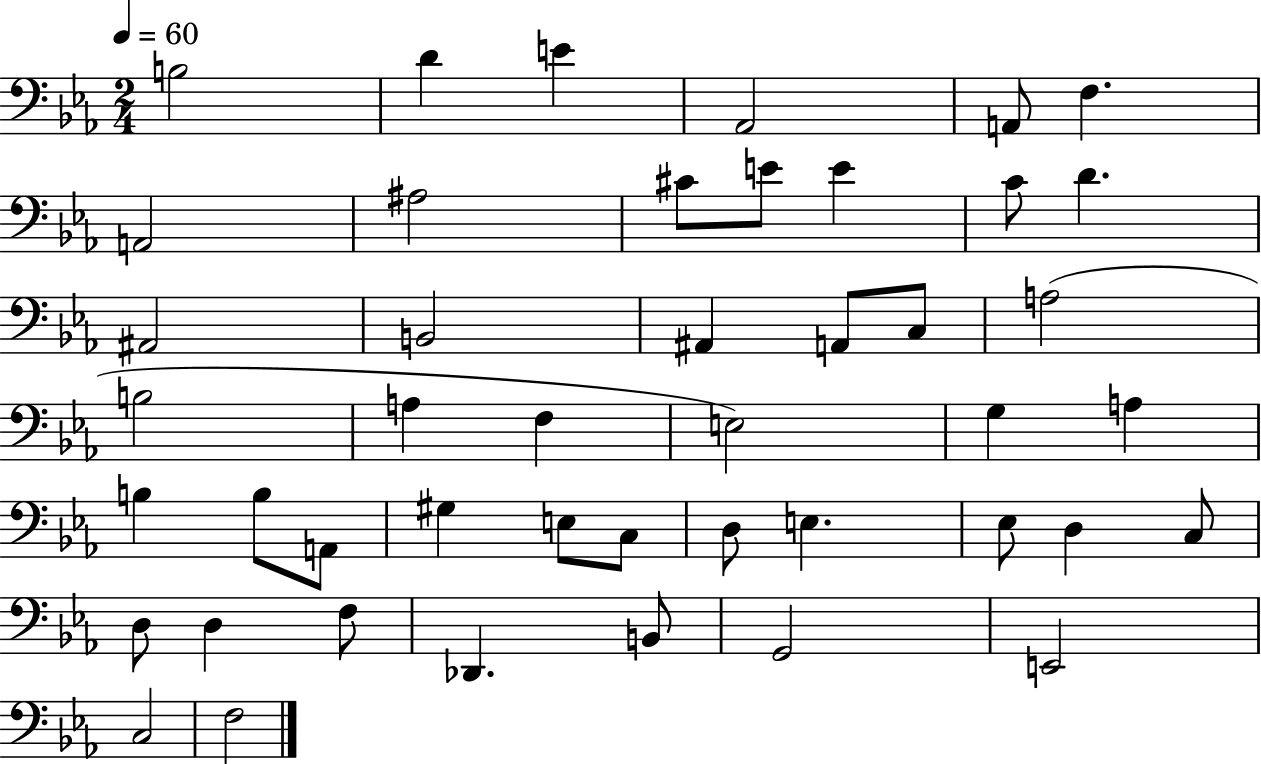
{
  \clef bass
  \numericTimeSignature
  \time 2/4
  \key ees \major
  \tempo 4 = 60
  b2 | d'4 e'4 | aes,2 | a,8 f4. | \break a,2 | ais2 | cis'8 e'8 e'4 | c'8 d'4. | \break ais,2 | b,2 | ais,4 a,8 c8 | a2( | \break b2 | a4 f4 | e2) | g4 a4 | \break b4 b8 a,8 | gis4 e8 c8 | d8 e4. | ees8 d4 c8 | \break d8 d4 f8 | des,4. b,8 | g,2 | e,2 | \break c2 | f2 | \bar "|."
}